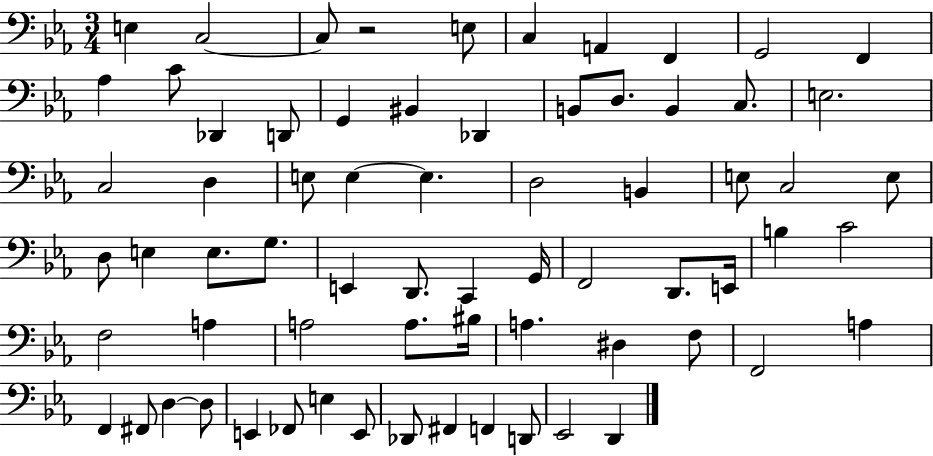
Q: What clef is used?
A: bass